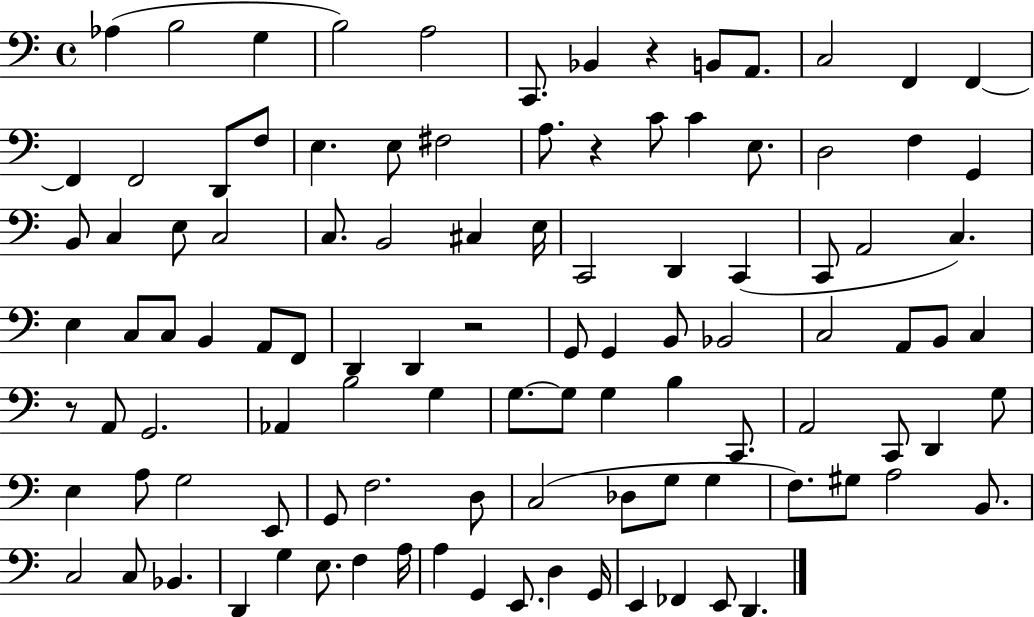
X:1
T:
M:C
L:1/8
K:C clef=bass
(_A,2 B,4 G,2 | B,4) A,4 | C,,3/2 _B,,2 z2 =B,, A,,3/2 | C,4 F,,2 F,,2- |
F,,2 F,,4 D,, F, | E,3 E, ^F,4 | A,3/2 z2 C C2 E,3/2 | D,4 F,2 G,,2 |
B,, C,2 E, C,4 | C,3/2 B,,4 ^C,2 E,/2 | C,,4 D,,2 (C,,2 | C,, A,,4 C,3) |
E,2 C, C, B,,2 A,, F,, | D,,2 D,,2 z4 | G,, G,,2 B,, _B,,4 | C,4 A,, B,, C,2 |
z A,, G,,6 | _A,,2 B,4 G,2 | G,3/2- G, G,2 B,2 C,,3/2 | A,,4 C,, D,,2 G, |
E,2 A, G,4 E,, | G,, F,6 D, | (C,4 _D, G, G,2 | F,3/2) ^G, A,4 B,,3/2 |
C,4 C, _B,,3 | D,,2 G,2 E,3/2 F,2 A,/2 | A,2 G,,2 E,,3/2 D,2 G,,/2 | E,,2 _F,,2 E,, D,,3 |]